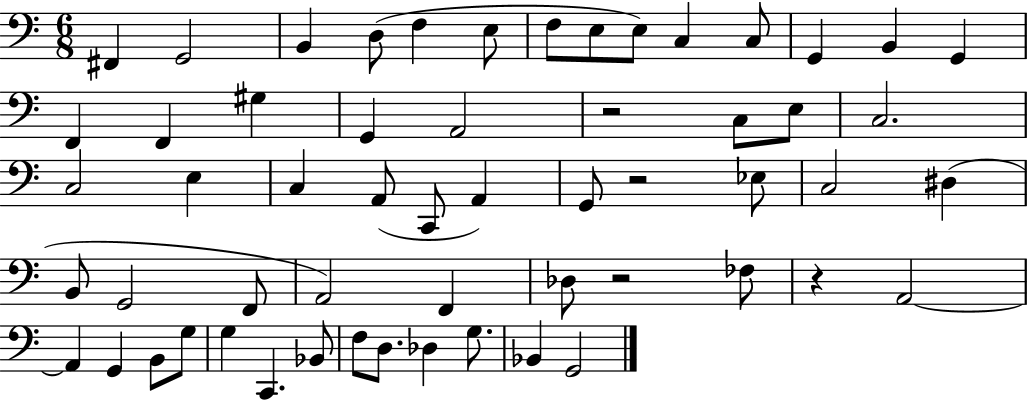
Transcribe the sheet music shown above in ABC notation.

X:1
T:
M:6/8
L:1/8
K:C clef=bass
^F,,2 G,,4 | B,,2 (D, F,2 E, | F, E, E,) C,2 C, | G,,2 B,,2 G,,2 |
F,,2 F,,2 ^G,2 | G,,2 A,,4 | z4 C, E, | C,6 |
C,4 E,2 | C,2 (A,, C,, A,,2) | G,, z4 _E, | C,4 (^D,2 |
B,, G,,4 F,, | A,,4) F,,2 | _D, z4 _F, | z2 A,,4- |
A,,2 G,,2 B,, G, | G,2 C,,3 _B,, | F, D,3/2 _D,2 G,3/2 | _B,,2 G,,4 |]